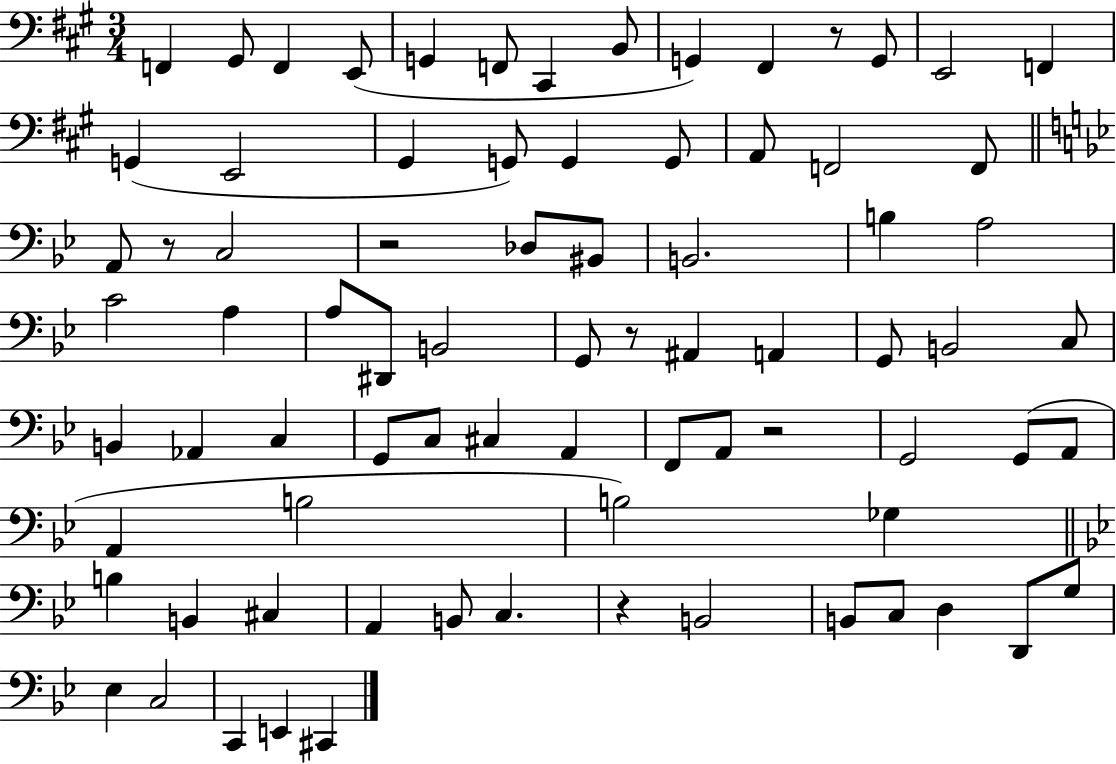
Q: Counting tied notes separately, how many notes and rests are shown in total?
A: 79